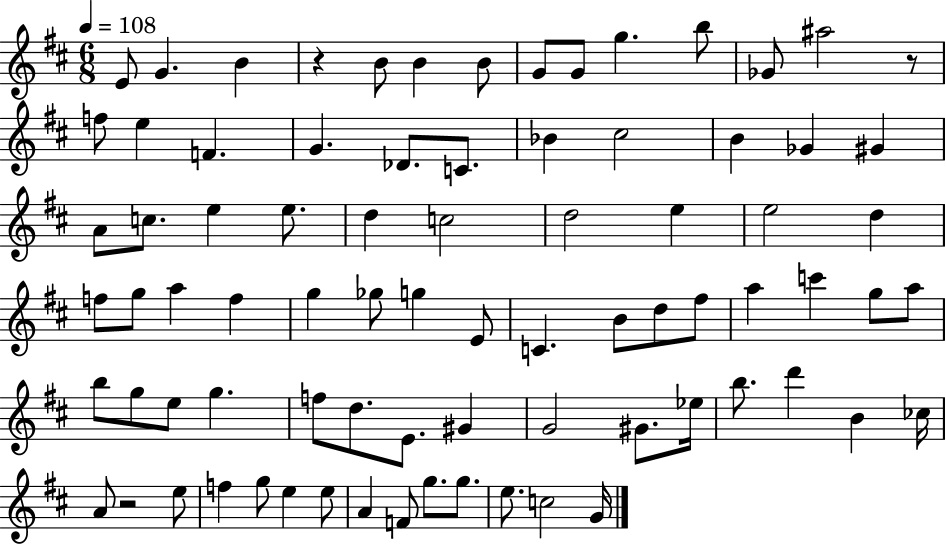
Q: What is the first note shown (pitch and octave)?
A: E4